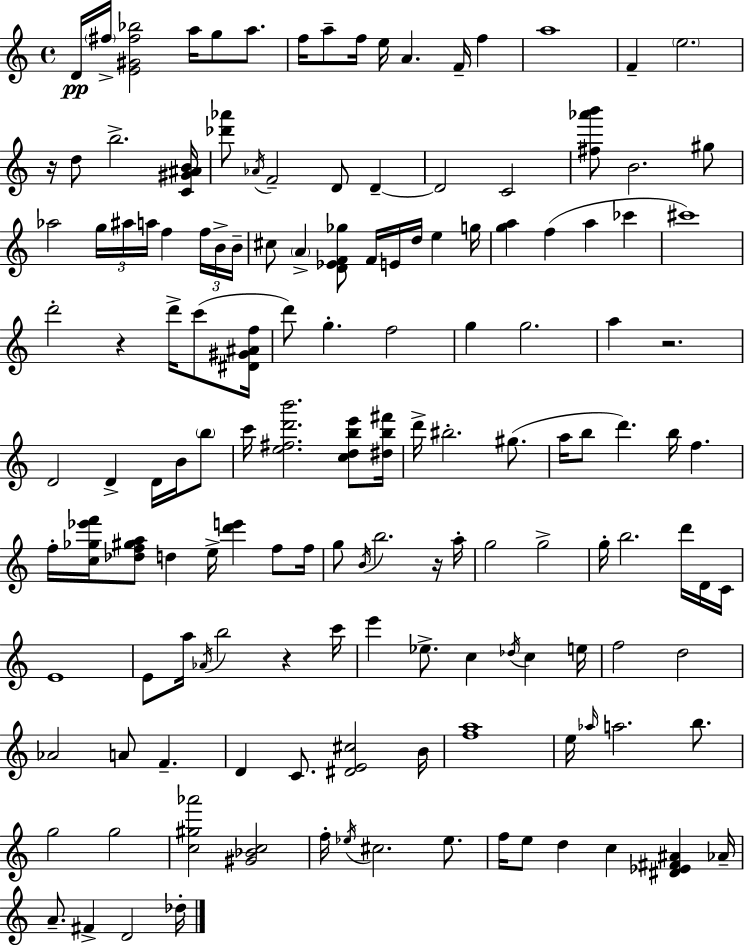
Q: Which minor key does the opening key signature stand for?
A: A minor